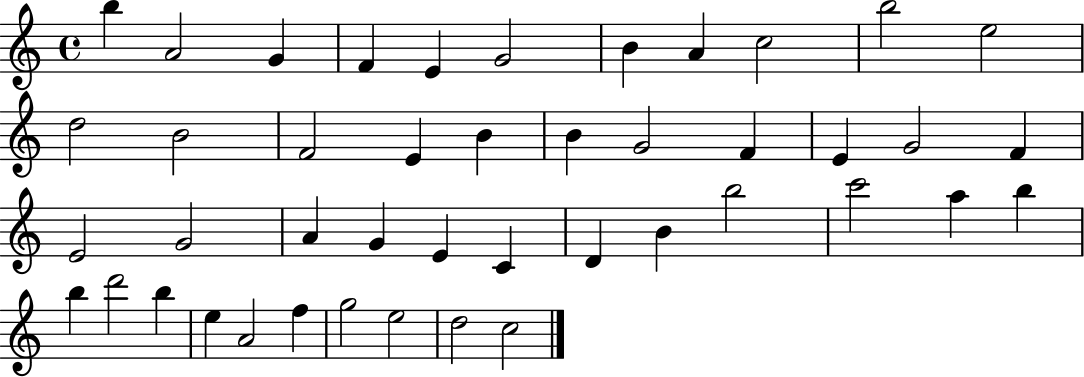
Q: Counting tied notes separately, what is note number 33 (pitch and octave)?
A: A5